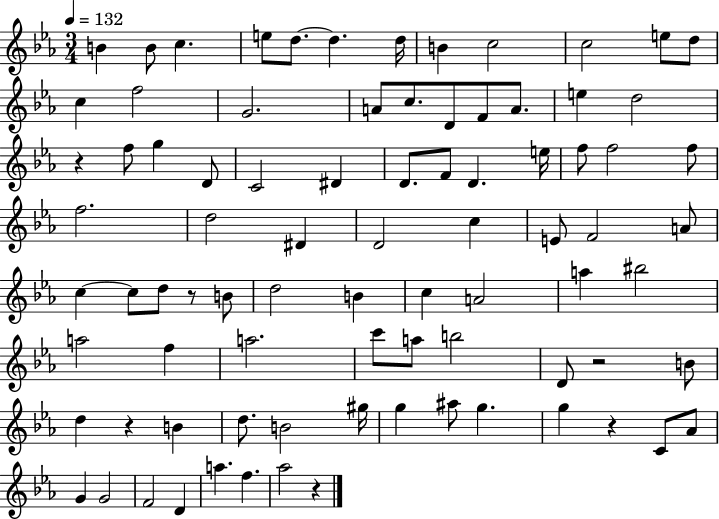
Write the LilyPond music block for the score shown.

{
  \clef treble
  \numericTimeSignature
  \time 3/4
  \key ees \major
  \tempo 4 = 132
  b'4 b'8 c''4. | e''8 d''8.~ d''4. d''16 | b'4 c''2 | c''2 e''8 d''8 | \break c''4 f''2 | g'2. | a'8 c''8. d'8 f'8 a'8. | e''4 d''2 | \break r4 f''8 g''4 d'8 | c'2 dis'4 | d'8. f'8 d'4. e''16 | f''8 f''2 f''8 | \break f''2. | d''2 dis'4 | d'2 c''4 | e'8 f'2 a'8 | \break c''4~ c''8 d''8 r8 b'8 | d''2 b'4 | c''4 a'2 | a''4 bis''2 | \break a''2 f''4 | a''2. | c'''8 a''8 b''2 | d'8 r2 b'8 | \break d''4 r4 b'4 | d''8. b'2 gis''16 | g''4 ais''8 g''4. | g''4 r4 c'8 aes'8 | \break g'4 g'2 | f'2 d'4 | a''4. f''4. | aes''2 r4 | \break \bar "|."
}